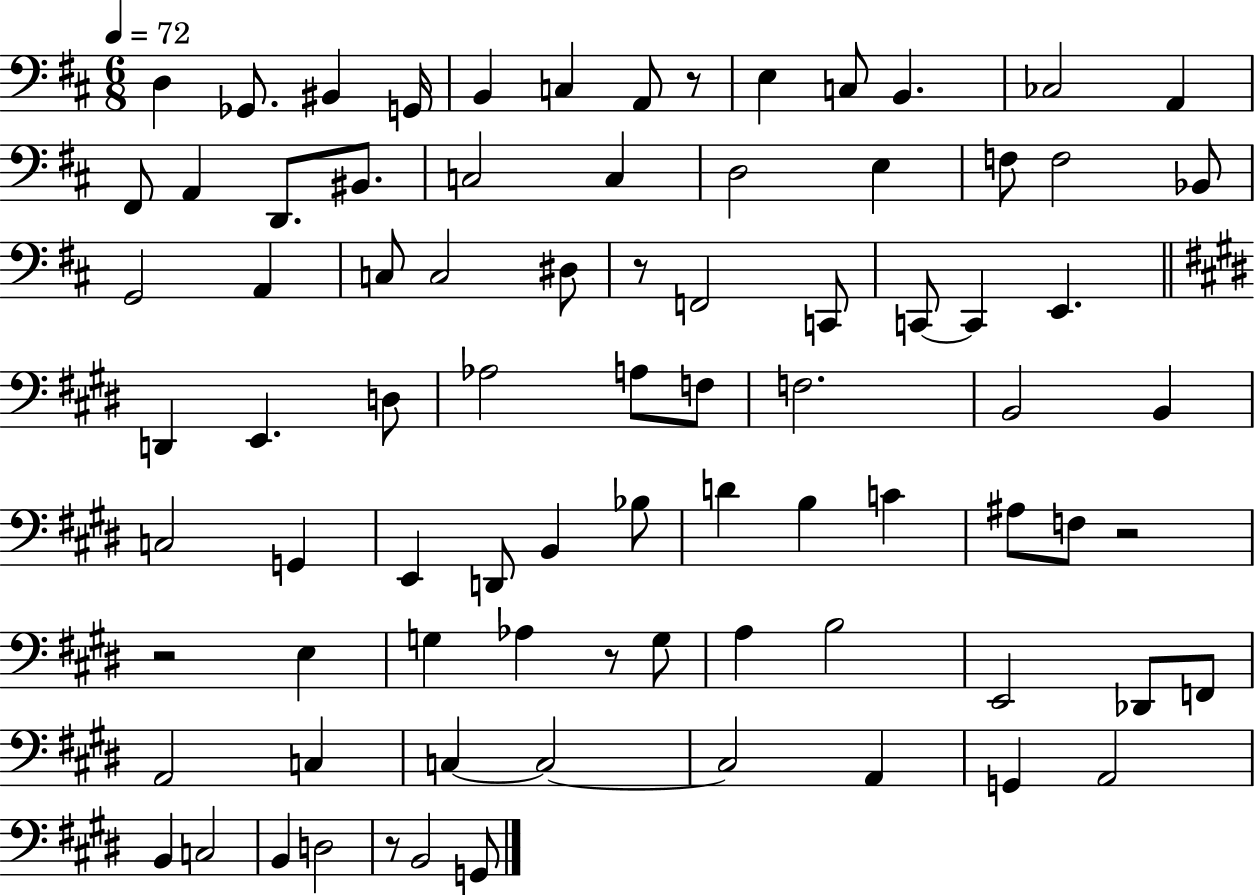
{
  \clef bass
  \numericTimeSignature
  \time 6/8
  \key d \major
  \tempo 4 = 72
  d4 ges,8. bis,4 g,16 | b,4 c4 a,8 r8 | e4 c8 b,4. | ces2 a,4 | \break fis,8 a,4 d,8. bis,8. | c2 c4 | d2 e4 | f8 f2 bes,8 | \break g,2 a,4 | c8 c2 dis8 | r8 f,2 c,8 | c,8~ c,4 e,4. | \break \bar "||" \break \key e \major d,4 e,4. d8 | aes2 a8 f8 | f2. | b,2 b,4 | \break c2 g,4 | e,4 d,8 b,4 bes8 | d'4 b4 c'4 | ais8 f8 r2 | \break r2 e4 | g4 aes4 r8 g8 | a4 b2 | e,2 des,8 f,8 | \break a,2 c4 | c4~ c2~ | c2 a,4 | g,4 a,2 | \break b,4 c2 | b,4 d2 | r8 b,2 g,8 | \bar "|."
}